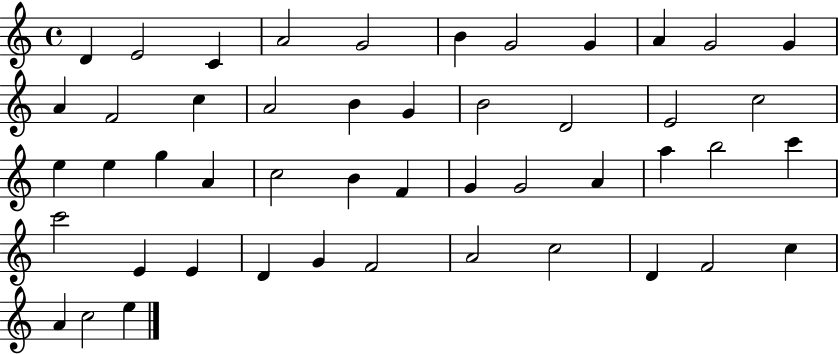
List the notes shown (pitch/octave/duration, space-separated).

D4/q E4/h C4/q A4/h G4/h B4/q G4/h G4/q A4/q G4/h G4/q A4/q F4/h C5/q A4/h B4/q G4/q B4/h D4/h E4/h C5/h E5/q E5/q G5/q A4/q C5/h B4/q F4/q G4/q G4/h A4/q A5/q B5/h C6/q C6/h E4/q E4/q D4/q G4/q F4/h A4/h C5/h D4/q F4/h C5/q A4/q C5/h E5/q